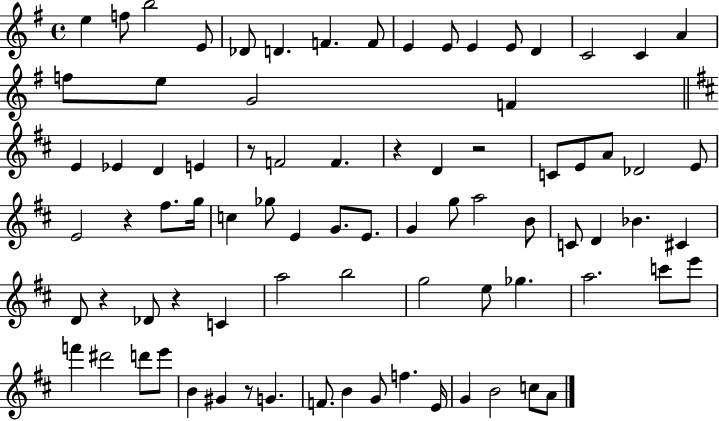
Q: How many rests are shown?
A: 7